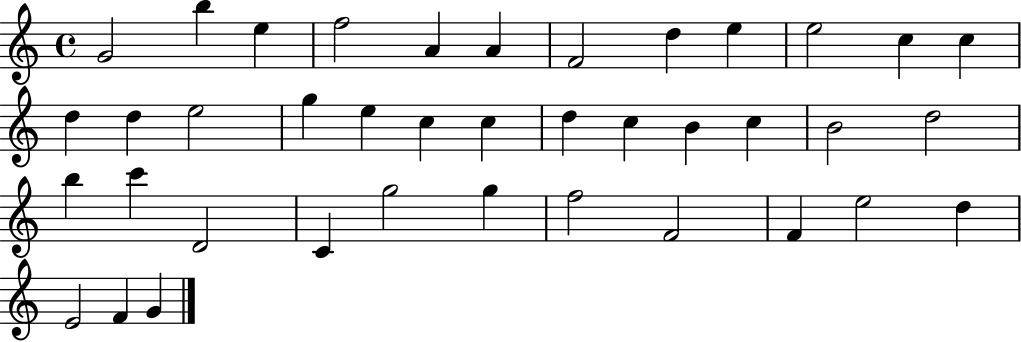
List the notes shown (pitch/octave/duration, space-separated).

G4/h B5/q E5/q F5/h A4/q A4/q F4/h D5/q E5/q E5/h C5/q C5/q D5/q D5/q E5/h G5/q E5/q C5/q C5/q D5/q C5/q B4/q C5/q B4/h D5/h B5/q C6/q D4/h C4/q G5/h G5/q F5/h F4/h F4/q E5/h D5/q E4/h F4/q G4/q